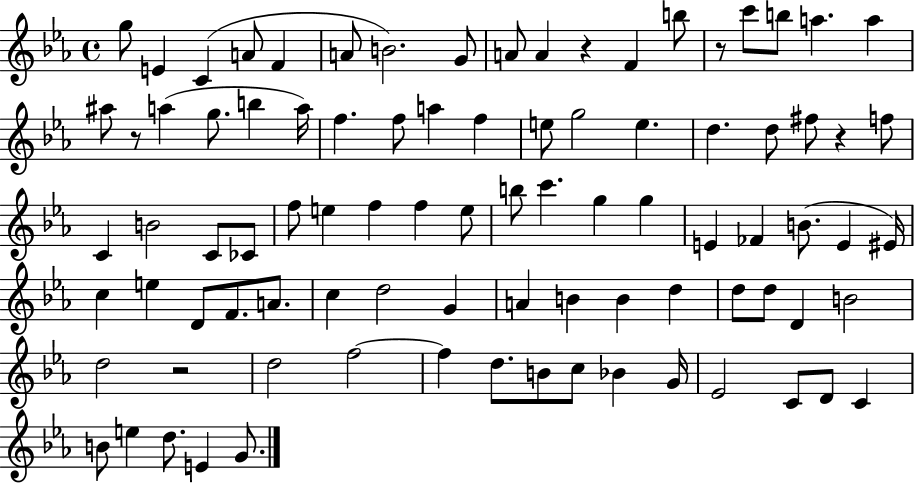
G5/e E4/q C4/q A4/e F4/q A4/e B4/h. G4/e A4/e A4/q R/q F4/q B5/e R/e C6/e B5/e A5/q. A5/q A#5/e R/e A5/q G5/e. B5/q A5/s F5/q. F5/e A5/q F5/q E5/e G5/h E5/q. D5/q. D5/e F#5/e R/q F5/e C4/q B4/h C4/e Cb4/e F5/e E5/q F5/q F5/q E5/e B5/e C6/q. G5/q G5/q E4/q Fb4/q B4/e. E4/q E#4/s C5/q E5/q D4/e F4/e. A4/e. C5/q D5/h G4/q A4/q B4/q B4/q D5/q D5/e D5/e D4/q B4/h D5/h R/h D5/h F5/h F5/q D5/e. B4/e C5/e Bb4/q G4/s Eb4/h C4/e D4/e C4/q B4/e E5/q D5/e. E4/q G4/e.